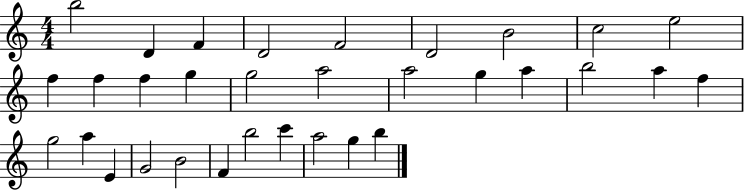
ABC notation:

X:1
T:
M:4/4
L:1/8
K:C
b4 D2 F2 | D4 F4 | D4 B4 | c4 e4 |
f2 f2 f2 g2 | g4 a4 | a4 g2 a2 | b4 a2 f2 |
g4 a2 E2 | G4 B4 | F2 b4 c'2 | a4 g2 b2 |]